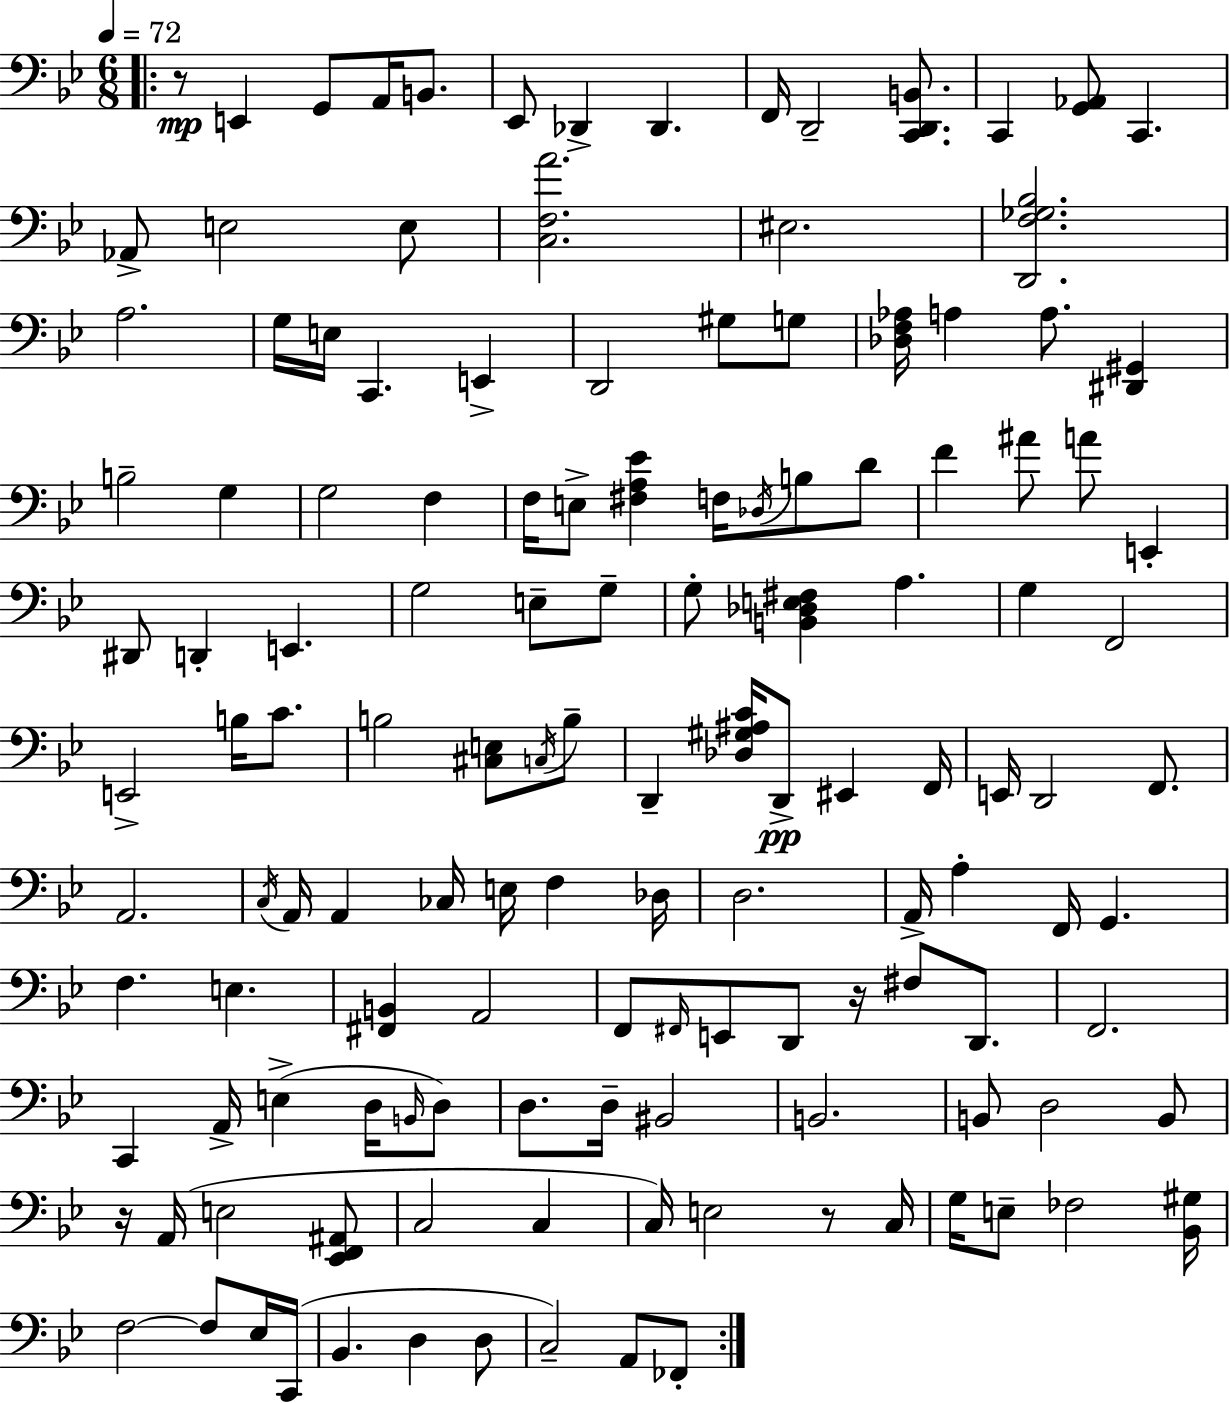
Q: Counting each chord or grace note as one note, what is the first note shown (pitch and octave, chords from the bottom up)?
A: E2